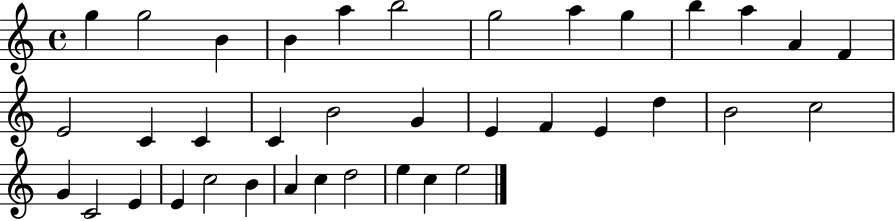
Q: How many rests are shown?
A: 0